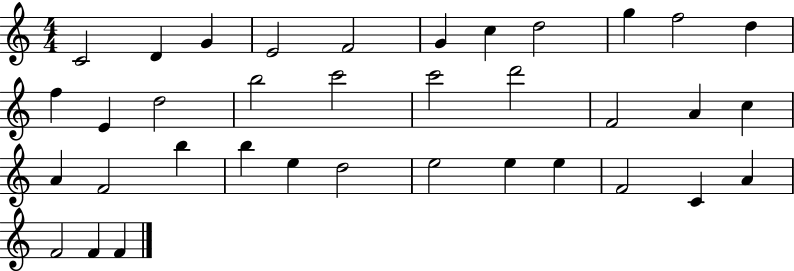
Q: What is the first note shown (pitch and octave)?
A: C4